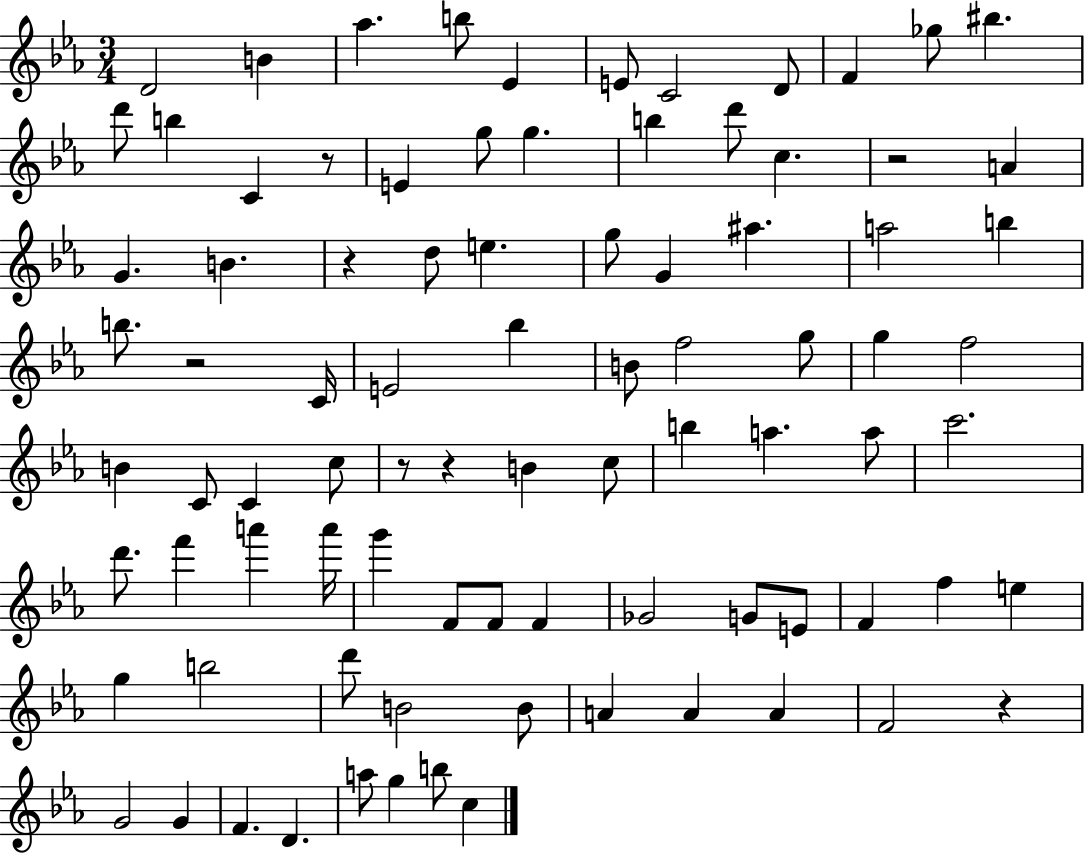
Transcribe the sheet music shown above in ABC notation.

X:1
T:
M:3/4
L:1/8
K:Eb
D4 =B2 | a3 =b E2 | =E C4 D | F2 _g ^b3 |
d' =b2 C2 z | =E2 g g3 | =b2 d' c3 | z4 =A2 |
G3 =B3 | z2 d =e3 | g G2 ^a3 | =a4 =b2 |
=b3/2 z4 C/2 | =E4 b2 | =B f4 g | g2 f4 |
=B2 C C2 c | z z2 =B2 c | =b2 =a3 =a | c'6 |
d'3/2 f'2 =a'2 =a'/2 | g'2 F F F2 | _G4 =G =E | F2 f2 =e2 |
g2 =b4 | d' =B4 =B | =A2 =A2 =A2 | F4 z2 |
G4 G2 | F3 D3 | =a g2 =b c2 |]